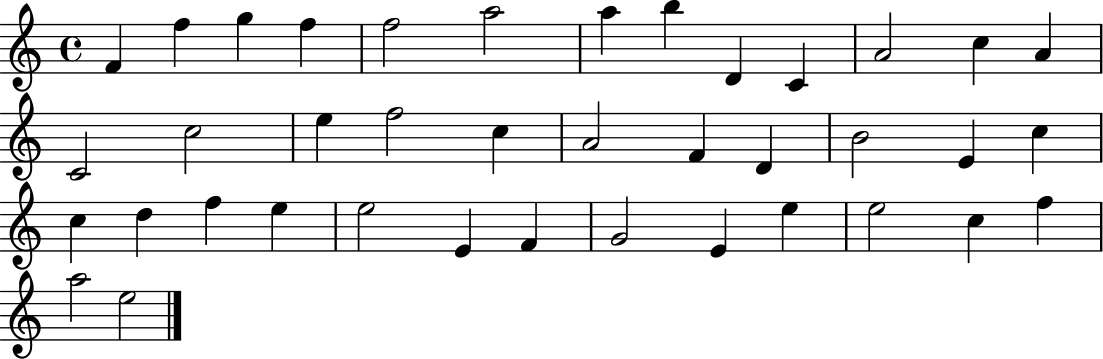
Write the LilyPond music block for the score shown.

{
  \clef treble
  \time 4/4
  \defaultTimeSignature
  \key c \major
  f'4 f''4 g''4 f''4 | f''2 a''2 | a''4 b''4 d'4 c'4 | a'2 c''4 a'4 | \break c'2 c''2 | e''4 f''2 c''4 | a'2 f'4 d'4 | b'2 e'4 c''4 | \break c''4 d''4 f''4 e''4 | e''2 e'4 f'4 | g'2 e'4 e''4 | e''2 c''4 f''4 | \break a''2 e''2 | \bar "|."
}